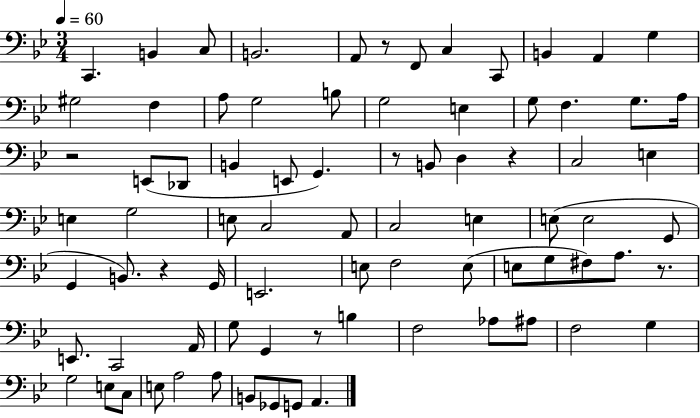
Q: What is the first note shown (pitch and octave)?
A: C2